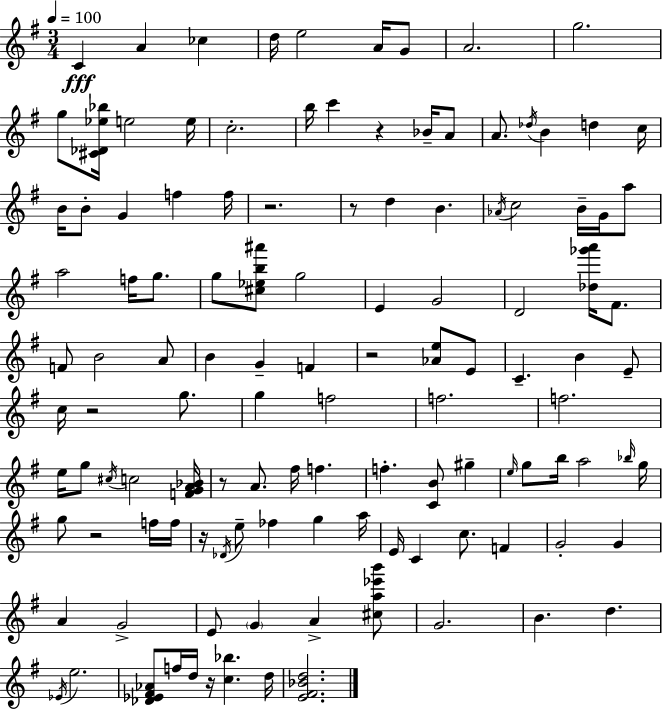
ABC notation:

X:1
T:
M:3/4
L:1/8
Q:1/4=100
K:Em
!fff!C2 A2 _c2 | d/2 e4 A/2 G | A6 | g6 |
g [^C_D_e_b]/2 =e4 =e/2 | .c6 | b/2 c'2 z2 !tenuto!_B/2 A | A3/2 {/_d/2} B2 =d2 c/2 |
B/2 .B G2 =f2 =f/2 | z6 | z d2 B3 | {/_A/2} c4 !tenuto!B/2 G/2 =a |
a4 =f/2 g3/2 | g [^c_eb^a'] g4 | E2 G4 | D4 [_d_g'a']/2 F3/2 |
=F B4 A | B2 !tenuto!G2 =F2 | z4 [_Ae] E | !tenuto!C3 B2 !tenuto!E |
c/2 z4 g3/2 | g2 =f4 | =f6 | =f6 |
e/2 g {/^c/2} =c4 [=FGA_B]/2 | z A3/2 f/2 =f3 | .=f3 [CB] !tenuto!^g2 | {e/2} g b/2 a4 {_b/2} g/2 |
g z4 =f/2 =f/2 | z/2 {/_D/2} !tenuto!e _f2 g2 a/2 | E/2 C2 c3/2 =F2 | .G4 G2 |
A2 !accent!G4 | E G2 !accent!A2 [^ca_e'b'] | G6 | B3 d3 |
{/_E/2} =e6 | [_D_EF_A] =f/2 =d/2 z/2 [c_b]3 =d/2 | [EF_Bd]6 |]